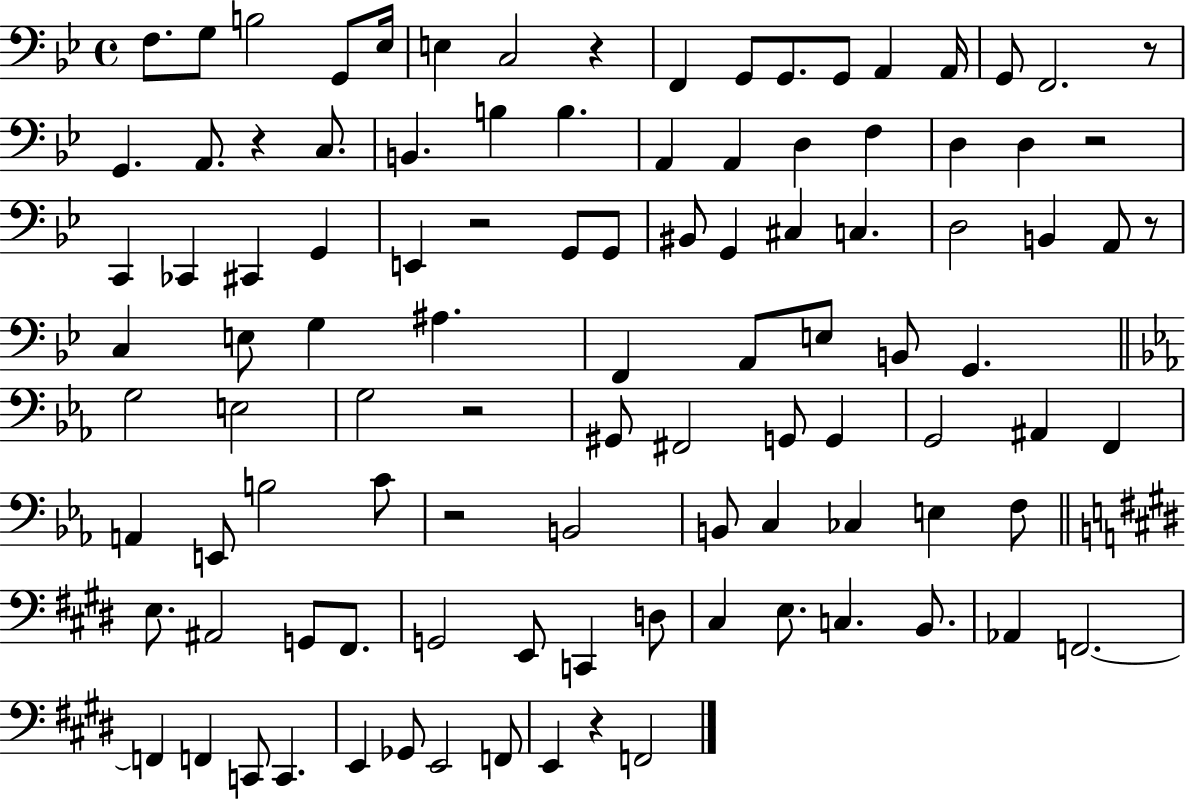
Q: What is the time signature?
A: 4/4